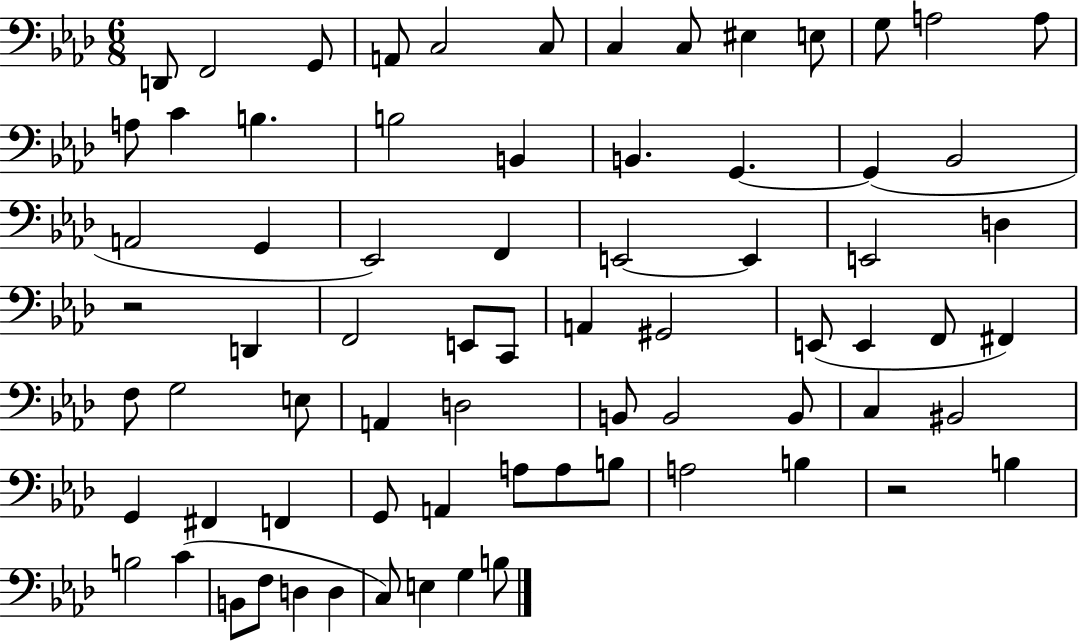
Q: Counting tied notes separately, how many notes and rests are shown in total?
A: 73